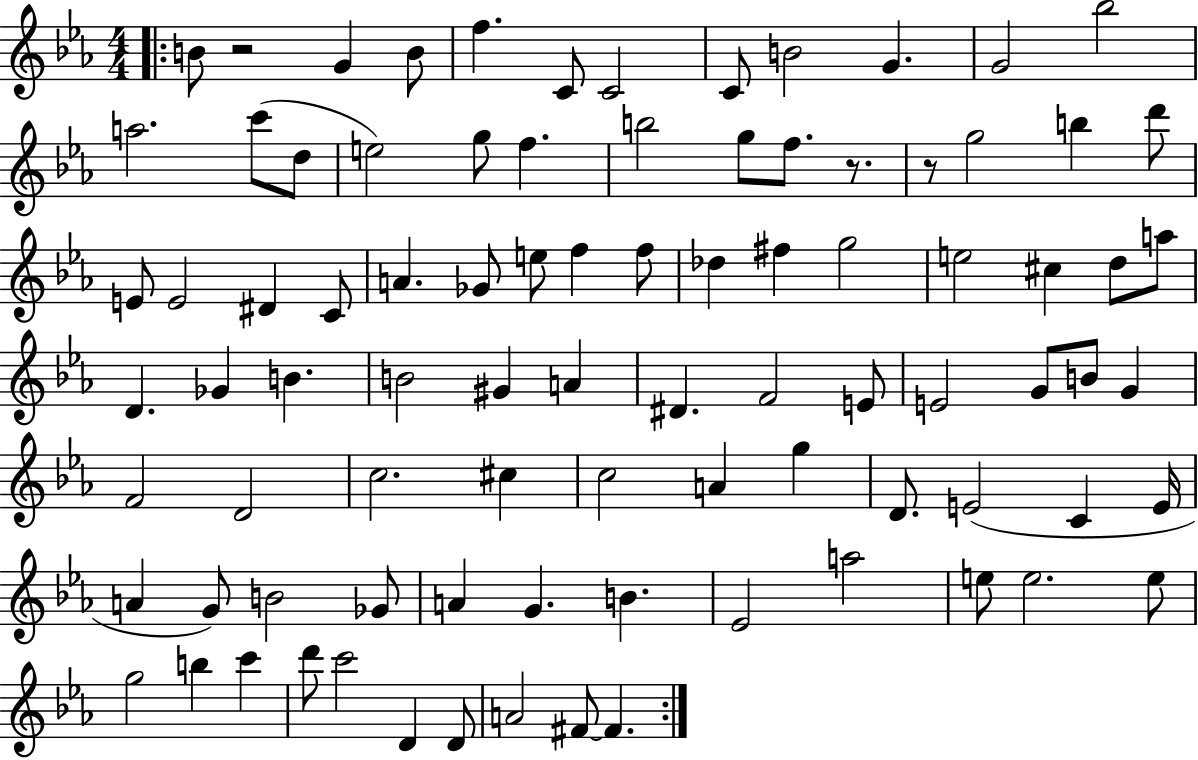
{
  \clef treble
  \numericTimeSignature
  \time 4/4
  \key ees \major
  \repeat volta 2 { \bar ".|:" b'8 r2 g'4 b'8 | f''4. c'8 c'2 | c'8 b'2 g'4. | g'2 bes''2 | \break a''2. c'''8( d''8 | e''2) g''8 f''4. | b''2 g''8 f''8. r8. | r8 g''2 b''4 d'''8 | \break e'8 e'2 dis'4 c'8 | a'4. ges'8 e''8 f''4 f''8 | des''4 fis''4 g''2 | e''2 cis''4 d''8 a''8 | \break d'4. ges'4 b'4. | b'2 gis'4 a'4 | dis'4. f'2 e'8 | e'2 g'8 b'8 g'4 | \break f'2 d'2 | c''2. cis''4 | c''2 a'4 g''4 | d'8. e'2( c'4 e'16 | \break a'4 g'8) b'2 ges'8 | a'4 g'4. b'4. | ees'2 a''2 | e''8 e''2. e''8 | \break g''2 b''4 c'''4 | d'''8 c'''2 d'4 d'8 | a'2 fis'8~ fis'4. | }
}